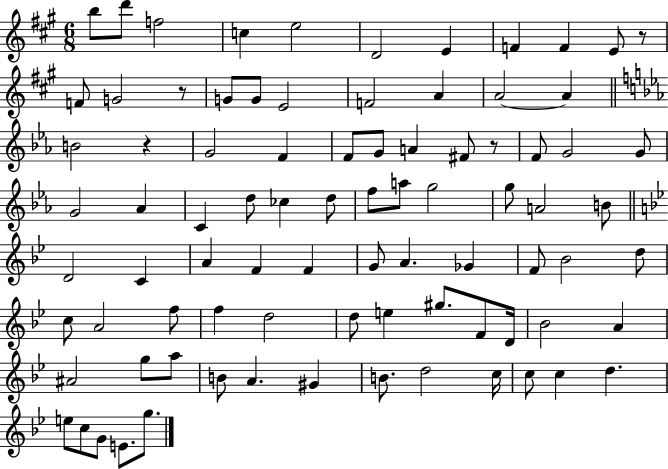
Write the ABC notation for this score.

X:1
T:
M:6/8
L:1/8
K:A
b d' =f4 | =c2 e4 | D4 E2 | =F2 =F2 E z |
=F =G4 z | =G =G E4 | =F4 A2 | A4- A2 ||
K:Eb
=B4 z2 | G4 F2 | F G =A2 ^F z | F G4 G |
G4 A2 | C2 d _c2 d | f =a g4 | g =A4 =B ||
K:Gm
D4 C2 | A2 F2 F2 | G A3 _G2 | F B4 d |
c A4 f | f2 d4 | d =e2 ^g3/2 F D/2 | B4 A2 |
^A4 g =a | =B A3 ^G2 | =B3/2 d4 c/2 | c c2 d3 |
=e c G =E3/2 g3/2 |]